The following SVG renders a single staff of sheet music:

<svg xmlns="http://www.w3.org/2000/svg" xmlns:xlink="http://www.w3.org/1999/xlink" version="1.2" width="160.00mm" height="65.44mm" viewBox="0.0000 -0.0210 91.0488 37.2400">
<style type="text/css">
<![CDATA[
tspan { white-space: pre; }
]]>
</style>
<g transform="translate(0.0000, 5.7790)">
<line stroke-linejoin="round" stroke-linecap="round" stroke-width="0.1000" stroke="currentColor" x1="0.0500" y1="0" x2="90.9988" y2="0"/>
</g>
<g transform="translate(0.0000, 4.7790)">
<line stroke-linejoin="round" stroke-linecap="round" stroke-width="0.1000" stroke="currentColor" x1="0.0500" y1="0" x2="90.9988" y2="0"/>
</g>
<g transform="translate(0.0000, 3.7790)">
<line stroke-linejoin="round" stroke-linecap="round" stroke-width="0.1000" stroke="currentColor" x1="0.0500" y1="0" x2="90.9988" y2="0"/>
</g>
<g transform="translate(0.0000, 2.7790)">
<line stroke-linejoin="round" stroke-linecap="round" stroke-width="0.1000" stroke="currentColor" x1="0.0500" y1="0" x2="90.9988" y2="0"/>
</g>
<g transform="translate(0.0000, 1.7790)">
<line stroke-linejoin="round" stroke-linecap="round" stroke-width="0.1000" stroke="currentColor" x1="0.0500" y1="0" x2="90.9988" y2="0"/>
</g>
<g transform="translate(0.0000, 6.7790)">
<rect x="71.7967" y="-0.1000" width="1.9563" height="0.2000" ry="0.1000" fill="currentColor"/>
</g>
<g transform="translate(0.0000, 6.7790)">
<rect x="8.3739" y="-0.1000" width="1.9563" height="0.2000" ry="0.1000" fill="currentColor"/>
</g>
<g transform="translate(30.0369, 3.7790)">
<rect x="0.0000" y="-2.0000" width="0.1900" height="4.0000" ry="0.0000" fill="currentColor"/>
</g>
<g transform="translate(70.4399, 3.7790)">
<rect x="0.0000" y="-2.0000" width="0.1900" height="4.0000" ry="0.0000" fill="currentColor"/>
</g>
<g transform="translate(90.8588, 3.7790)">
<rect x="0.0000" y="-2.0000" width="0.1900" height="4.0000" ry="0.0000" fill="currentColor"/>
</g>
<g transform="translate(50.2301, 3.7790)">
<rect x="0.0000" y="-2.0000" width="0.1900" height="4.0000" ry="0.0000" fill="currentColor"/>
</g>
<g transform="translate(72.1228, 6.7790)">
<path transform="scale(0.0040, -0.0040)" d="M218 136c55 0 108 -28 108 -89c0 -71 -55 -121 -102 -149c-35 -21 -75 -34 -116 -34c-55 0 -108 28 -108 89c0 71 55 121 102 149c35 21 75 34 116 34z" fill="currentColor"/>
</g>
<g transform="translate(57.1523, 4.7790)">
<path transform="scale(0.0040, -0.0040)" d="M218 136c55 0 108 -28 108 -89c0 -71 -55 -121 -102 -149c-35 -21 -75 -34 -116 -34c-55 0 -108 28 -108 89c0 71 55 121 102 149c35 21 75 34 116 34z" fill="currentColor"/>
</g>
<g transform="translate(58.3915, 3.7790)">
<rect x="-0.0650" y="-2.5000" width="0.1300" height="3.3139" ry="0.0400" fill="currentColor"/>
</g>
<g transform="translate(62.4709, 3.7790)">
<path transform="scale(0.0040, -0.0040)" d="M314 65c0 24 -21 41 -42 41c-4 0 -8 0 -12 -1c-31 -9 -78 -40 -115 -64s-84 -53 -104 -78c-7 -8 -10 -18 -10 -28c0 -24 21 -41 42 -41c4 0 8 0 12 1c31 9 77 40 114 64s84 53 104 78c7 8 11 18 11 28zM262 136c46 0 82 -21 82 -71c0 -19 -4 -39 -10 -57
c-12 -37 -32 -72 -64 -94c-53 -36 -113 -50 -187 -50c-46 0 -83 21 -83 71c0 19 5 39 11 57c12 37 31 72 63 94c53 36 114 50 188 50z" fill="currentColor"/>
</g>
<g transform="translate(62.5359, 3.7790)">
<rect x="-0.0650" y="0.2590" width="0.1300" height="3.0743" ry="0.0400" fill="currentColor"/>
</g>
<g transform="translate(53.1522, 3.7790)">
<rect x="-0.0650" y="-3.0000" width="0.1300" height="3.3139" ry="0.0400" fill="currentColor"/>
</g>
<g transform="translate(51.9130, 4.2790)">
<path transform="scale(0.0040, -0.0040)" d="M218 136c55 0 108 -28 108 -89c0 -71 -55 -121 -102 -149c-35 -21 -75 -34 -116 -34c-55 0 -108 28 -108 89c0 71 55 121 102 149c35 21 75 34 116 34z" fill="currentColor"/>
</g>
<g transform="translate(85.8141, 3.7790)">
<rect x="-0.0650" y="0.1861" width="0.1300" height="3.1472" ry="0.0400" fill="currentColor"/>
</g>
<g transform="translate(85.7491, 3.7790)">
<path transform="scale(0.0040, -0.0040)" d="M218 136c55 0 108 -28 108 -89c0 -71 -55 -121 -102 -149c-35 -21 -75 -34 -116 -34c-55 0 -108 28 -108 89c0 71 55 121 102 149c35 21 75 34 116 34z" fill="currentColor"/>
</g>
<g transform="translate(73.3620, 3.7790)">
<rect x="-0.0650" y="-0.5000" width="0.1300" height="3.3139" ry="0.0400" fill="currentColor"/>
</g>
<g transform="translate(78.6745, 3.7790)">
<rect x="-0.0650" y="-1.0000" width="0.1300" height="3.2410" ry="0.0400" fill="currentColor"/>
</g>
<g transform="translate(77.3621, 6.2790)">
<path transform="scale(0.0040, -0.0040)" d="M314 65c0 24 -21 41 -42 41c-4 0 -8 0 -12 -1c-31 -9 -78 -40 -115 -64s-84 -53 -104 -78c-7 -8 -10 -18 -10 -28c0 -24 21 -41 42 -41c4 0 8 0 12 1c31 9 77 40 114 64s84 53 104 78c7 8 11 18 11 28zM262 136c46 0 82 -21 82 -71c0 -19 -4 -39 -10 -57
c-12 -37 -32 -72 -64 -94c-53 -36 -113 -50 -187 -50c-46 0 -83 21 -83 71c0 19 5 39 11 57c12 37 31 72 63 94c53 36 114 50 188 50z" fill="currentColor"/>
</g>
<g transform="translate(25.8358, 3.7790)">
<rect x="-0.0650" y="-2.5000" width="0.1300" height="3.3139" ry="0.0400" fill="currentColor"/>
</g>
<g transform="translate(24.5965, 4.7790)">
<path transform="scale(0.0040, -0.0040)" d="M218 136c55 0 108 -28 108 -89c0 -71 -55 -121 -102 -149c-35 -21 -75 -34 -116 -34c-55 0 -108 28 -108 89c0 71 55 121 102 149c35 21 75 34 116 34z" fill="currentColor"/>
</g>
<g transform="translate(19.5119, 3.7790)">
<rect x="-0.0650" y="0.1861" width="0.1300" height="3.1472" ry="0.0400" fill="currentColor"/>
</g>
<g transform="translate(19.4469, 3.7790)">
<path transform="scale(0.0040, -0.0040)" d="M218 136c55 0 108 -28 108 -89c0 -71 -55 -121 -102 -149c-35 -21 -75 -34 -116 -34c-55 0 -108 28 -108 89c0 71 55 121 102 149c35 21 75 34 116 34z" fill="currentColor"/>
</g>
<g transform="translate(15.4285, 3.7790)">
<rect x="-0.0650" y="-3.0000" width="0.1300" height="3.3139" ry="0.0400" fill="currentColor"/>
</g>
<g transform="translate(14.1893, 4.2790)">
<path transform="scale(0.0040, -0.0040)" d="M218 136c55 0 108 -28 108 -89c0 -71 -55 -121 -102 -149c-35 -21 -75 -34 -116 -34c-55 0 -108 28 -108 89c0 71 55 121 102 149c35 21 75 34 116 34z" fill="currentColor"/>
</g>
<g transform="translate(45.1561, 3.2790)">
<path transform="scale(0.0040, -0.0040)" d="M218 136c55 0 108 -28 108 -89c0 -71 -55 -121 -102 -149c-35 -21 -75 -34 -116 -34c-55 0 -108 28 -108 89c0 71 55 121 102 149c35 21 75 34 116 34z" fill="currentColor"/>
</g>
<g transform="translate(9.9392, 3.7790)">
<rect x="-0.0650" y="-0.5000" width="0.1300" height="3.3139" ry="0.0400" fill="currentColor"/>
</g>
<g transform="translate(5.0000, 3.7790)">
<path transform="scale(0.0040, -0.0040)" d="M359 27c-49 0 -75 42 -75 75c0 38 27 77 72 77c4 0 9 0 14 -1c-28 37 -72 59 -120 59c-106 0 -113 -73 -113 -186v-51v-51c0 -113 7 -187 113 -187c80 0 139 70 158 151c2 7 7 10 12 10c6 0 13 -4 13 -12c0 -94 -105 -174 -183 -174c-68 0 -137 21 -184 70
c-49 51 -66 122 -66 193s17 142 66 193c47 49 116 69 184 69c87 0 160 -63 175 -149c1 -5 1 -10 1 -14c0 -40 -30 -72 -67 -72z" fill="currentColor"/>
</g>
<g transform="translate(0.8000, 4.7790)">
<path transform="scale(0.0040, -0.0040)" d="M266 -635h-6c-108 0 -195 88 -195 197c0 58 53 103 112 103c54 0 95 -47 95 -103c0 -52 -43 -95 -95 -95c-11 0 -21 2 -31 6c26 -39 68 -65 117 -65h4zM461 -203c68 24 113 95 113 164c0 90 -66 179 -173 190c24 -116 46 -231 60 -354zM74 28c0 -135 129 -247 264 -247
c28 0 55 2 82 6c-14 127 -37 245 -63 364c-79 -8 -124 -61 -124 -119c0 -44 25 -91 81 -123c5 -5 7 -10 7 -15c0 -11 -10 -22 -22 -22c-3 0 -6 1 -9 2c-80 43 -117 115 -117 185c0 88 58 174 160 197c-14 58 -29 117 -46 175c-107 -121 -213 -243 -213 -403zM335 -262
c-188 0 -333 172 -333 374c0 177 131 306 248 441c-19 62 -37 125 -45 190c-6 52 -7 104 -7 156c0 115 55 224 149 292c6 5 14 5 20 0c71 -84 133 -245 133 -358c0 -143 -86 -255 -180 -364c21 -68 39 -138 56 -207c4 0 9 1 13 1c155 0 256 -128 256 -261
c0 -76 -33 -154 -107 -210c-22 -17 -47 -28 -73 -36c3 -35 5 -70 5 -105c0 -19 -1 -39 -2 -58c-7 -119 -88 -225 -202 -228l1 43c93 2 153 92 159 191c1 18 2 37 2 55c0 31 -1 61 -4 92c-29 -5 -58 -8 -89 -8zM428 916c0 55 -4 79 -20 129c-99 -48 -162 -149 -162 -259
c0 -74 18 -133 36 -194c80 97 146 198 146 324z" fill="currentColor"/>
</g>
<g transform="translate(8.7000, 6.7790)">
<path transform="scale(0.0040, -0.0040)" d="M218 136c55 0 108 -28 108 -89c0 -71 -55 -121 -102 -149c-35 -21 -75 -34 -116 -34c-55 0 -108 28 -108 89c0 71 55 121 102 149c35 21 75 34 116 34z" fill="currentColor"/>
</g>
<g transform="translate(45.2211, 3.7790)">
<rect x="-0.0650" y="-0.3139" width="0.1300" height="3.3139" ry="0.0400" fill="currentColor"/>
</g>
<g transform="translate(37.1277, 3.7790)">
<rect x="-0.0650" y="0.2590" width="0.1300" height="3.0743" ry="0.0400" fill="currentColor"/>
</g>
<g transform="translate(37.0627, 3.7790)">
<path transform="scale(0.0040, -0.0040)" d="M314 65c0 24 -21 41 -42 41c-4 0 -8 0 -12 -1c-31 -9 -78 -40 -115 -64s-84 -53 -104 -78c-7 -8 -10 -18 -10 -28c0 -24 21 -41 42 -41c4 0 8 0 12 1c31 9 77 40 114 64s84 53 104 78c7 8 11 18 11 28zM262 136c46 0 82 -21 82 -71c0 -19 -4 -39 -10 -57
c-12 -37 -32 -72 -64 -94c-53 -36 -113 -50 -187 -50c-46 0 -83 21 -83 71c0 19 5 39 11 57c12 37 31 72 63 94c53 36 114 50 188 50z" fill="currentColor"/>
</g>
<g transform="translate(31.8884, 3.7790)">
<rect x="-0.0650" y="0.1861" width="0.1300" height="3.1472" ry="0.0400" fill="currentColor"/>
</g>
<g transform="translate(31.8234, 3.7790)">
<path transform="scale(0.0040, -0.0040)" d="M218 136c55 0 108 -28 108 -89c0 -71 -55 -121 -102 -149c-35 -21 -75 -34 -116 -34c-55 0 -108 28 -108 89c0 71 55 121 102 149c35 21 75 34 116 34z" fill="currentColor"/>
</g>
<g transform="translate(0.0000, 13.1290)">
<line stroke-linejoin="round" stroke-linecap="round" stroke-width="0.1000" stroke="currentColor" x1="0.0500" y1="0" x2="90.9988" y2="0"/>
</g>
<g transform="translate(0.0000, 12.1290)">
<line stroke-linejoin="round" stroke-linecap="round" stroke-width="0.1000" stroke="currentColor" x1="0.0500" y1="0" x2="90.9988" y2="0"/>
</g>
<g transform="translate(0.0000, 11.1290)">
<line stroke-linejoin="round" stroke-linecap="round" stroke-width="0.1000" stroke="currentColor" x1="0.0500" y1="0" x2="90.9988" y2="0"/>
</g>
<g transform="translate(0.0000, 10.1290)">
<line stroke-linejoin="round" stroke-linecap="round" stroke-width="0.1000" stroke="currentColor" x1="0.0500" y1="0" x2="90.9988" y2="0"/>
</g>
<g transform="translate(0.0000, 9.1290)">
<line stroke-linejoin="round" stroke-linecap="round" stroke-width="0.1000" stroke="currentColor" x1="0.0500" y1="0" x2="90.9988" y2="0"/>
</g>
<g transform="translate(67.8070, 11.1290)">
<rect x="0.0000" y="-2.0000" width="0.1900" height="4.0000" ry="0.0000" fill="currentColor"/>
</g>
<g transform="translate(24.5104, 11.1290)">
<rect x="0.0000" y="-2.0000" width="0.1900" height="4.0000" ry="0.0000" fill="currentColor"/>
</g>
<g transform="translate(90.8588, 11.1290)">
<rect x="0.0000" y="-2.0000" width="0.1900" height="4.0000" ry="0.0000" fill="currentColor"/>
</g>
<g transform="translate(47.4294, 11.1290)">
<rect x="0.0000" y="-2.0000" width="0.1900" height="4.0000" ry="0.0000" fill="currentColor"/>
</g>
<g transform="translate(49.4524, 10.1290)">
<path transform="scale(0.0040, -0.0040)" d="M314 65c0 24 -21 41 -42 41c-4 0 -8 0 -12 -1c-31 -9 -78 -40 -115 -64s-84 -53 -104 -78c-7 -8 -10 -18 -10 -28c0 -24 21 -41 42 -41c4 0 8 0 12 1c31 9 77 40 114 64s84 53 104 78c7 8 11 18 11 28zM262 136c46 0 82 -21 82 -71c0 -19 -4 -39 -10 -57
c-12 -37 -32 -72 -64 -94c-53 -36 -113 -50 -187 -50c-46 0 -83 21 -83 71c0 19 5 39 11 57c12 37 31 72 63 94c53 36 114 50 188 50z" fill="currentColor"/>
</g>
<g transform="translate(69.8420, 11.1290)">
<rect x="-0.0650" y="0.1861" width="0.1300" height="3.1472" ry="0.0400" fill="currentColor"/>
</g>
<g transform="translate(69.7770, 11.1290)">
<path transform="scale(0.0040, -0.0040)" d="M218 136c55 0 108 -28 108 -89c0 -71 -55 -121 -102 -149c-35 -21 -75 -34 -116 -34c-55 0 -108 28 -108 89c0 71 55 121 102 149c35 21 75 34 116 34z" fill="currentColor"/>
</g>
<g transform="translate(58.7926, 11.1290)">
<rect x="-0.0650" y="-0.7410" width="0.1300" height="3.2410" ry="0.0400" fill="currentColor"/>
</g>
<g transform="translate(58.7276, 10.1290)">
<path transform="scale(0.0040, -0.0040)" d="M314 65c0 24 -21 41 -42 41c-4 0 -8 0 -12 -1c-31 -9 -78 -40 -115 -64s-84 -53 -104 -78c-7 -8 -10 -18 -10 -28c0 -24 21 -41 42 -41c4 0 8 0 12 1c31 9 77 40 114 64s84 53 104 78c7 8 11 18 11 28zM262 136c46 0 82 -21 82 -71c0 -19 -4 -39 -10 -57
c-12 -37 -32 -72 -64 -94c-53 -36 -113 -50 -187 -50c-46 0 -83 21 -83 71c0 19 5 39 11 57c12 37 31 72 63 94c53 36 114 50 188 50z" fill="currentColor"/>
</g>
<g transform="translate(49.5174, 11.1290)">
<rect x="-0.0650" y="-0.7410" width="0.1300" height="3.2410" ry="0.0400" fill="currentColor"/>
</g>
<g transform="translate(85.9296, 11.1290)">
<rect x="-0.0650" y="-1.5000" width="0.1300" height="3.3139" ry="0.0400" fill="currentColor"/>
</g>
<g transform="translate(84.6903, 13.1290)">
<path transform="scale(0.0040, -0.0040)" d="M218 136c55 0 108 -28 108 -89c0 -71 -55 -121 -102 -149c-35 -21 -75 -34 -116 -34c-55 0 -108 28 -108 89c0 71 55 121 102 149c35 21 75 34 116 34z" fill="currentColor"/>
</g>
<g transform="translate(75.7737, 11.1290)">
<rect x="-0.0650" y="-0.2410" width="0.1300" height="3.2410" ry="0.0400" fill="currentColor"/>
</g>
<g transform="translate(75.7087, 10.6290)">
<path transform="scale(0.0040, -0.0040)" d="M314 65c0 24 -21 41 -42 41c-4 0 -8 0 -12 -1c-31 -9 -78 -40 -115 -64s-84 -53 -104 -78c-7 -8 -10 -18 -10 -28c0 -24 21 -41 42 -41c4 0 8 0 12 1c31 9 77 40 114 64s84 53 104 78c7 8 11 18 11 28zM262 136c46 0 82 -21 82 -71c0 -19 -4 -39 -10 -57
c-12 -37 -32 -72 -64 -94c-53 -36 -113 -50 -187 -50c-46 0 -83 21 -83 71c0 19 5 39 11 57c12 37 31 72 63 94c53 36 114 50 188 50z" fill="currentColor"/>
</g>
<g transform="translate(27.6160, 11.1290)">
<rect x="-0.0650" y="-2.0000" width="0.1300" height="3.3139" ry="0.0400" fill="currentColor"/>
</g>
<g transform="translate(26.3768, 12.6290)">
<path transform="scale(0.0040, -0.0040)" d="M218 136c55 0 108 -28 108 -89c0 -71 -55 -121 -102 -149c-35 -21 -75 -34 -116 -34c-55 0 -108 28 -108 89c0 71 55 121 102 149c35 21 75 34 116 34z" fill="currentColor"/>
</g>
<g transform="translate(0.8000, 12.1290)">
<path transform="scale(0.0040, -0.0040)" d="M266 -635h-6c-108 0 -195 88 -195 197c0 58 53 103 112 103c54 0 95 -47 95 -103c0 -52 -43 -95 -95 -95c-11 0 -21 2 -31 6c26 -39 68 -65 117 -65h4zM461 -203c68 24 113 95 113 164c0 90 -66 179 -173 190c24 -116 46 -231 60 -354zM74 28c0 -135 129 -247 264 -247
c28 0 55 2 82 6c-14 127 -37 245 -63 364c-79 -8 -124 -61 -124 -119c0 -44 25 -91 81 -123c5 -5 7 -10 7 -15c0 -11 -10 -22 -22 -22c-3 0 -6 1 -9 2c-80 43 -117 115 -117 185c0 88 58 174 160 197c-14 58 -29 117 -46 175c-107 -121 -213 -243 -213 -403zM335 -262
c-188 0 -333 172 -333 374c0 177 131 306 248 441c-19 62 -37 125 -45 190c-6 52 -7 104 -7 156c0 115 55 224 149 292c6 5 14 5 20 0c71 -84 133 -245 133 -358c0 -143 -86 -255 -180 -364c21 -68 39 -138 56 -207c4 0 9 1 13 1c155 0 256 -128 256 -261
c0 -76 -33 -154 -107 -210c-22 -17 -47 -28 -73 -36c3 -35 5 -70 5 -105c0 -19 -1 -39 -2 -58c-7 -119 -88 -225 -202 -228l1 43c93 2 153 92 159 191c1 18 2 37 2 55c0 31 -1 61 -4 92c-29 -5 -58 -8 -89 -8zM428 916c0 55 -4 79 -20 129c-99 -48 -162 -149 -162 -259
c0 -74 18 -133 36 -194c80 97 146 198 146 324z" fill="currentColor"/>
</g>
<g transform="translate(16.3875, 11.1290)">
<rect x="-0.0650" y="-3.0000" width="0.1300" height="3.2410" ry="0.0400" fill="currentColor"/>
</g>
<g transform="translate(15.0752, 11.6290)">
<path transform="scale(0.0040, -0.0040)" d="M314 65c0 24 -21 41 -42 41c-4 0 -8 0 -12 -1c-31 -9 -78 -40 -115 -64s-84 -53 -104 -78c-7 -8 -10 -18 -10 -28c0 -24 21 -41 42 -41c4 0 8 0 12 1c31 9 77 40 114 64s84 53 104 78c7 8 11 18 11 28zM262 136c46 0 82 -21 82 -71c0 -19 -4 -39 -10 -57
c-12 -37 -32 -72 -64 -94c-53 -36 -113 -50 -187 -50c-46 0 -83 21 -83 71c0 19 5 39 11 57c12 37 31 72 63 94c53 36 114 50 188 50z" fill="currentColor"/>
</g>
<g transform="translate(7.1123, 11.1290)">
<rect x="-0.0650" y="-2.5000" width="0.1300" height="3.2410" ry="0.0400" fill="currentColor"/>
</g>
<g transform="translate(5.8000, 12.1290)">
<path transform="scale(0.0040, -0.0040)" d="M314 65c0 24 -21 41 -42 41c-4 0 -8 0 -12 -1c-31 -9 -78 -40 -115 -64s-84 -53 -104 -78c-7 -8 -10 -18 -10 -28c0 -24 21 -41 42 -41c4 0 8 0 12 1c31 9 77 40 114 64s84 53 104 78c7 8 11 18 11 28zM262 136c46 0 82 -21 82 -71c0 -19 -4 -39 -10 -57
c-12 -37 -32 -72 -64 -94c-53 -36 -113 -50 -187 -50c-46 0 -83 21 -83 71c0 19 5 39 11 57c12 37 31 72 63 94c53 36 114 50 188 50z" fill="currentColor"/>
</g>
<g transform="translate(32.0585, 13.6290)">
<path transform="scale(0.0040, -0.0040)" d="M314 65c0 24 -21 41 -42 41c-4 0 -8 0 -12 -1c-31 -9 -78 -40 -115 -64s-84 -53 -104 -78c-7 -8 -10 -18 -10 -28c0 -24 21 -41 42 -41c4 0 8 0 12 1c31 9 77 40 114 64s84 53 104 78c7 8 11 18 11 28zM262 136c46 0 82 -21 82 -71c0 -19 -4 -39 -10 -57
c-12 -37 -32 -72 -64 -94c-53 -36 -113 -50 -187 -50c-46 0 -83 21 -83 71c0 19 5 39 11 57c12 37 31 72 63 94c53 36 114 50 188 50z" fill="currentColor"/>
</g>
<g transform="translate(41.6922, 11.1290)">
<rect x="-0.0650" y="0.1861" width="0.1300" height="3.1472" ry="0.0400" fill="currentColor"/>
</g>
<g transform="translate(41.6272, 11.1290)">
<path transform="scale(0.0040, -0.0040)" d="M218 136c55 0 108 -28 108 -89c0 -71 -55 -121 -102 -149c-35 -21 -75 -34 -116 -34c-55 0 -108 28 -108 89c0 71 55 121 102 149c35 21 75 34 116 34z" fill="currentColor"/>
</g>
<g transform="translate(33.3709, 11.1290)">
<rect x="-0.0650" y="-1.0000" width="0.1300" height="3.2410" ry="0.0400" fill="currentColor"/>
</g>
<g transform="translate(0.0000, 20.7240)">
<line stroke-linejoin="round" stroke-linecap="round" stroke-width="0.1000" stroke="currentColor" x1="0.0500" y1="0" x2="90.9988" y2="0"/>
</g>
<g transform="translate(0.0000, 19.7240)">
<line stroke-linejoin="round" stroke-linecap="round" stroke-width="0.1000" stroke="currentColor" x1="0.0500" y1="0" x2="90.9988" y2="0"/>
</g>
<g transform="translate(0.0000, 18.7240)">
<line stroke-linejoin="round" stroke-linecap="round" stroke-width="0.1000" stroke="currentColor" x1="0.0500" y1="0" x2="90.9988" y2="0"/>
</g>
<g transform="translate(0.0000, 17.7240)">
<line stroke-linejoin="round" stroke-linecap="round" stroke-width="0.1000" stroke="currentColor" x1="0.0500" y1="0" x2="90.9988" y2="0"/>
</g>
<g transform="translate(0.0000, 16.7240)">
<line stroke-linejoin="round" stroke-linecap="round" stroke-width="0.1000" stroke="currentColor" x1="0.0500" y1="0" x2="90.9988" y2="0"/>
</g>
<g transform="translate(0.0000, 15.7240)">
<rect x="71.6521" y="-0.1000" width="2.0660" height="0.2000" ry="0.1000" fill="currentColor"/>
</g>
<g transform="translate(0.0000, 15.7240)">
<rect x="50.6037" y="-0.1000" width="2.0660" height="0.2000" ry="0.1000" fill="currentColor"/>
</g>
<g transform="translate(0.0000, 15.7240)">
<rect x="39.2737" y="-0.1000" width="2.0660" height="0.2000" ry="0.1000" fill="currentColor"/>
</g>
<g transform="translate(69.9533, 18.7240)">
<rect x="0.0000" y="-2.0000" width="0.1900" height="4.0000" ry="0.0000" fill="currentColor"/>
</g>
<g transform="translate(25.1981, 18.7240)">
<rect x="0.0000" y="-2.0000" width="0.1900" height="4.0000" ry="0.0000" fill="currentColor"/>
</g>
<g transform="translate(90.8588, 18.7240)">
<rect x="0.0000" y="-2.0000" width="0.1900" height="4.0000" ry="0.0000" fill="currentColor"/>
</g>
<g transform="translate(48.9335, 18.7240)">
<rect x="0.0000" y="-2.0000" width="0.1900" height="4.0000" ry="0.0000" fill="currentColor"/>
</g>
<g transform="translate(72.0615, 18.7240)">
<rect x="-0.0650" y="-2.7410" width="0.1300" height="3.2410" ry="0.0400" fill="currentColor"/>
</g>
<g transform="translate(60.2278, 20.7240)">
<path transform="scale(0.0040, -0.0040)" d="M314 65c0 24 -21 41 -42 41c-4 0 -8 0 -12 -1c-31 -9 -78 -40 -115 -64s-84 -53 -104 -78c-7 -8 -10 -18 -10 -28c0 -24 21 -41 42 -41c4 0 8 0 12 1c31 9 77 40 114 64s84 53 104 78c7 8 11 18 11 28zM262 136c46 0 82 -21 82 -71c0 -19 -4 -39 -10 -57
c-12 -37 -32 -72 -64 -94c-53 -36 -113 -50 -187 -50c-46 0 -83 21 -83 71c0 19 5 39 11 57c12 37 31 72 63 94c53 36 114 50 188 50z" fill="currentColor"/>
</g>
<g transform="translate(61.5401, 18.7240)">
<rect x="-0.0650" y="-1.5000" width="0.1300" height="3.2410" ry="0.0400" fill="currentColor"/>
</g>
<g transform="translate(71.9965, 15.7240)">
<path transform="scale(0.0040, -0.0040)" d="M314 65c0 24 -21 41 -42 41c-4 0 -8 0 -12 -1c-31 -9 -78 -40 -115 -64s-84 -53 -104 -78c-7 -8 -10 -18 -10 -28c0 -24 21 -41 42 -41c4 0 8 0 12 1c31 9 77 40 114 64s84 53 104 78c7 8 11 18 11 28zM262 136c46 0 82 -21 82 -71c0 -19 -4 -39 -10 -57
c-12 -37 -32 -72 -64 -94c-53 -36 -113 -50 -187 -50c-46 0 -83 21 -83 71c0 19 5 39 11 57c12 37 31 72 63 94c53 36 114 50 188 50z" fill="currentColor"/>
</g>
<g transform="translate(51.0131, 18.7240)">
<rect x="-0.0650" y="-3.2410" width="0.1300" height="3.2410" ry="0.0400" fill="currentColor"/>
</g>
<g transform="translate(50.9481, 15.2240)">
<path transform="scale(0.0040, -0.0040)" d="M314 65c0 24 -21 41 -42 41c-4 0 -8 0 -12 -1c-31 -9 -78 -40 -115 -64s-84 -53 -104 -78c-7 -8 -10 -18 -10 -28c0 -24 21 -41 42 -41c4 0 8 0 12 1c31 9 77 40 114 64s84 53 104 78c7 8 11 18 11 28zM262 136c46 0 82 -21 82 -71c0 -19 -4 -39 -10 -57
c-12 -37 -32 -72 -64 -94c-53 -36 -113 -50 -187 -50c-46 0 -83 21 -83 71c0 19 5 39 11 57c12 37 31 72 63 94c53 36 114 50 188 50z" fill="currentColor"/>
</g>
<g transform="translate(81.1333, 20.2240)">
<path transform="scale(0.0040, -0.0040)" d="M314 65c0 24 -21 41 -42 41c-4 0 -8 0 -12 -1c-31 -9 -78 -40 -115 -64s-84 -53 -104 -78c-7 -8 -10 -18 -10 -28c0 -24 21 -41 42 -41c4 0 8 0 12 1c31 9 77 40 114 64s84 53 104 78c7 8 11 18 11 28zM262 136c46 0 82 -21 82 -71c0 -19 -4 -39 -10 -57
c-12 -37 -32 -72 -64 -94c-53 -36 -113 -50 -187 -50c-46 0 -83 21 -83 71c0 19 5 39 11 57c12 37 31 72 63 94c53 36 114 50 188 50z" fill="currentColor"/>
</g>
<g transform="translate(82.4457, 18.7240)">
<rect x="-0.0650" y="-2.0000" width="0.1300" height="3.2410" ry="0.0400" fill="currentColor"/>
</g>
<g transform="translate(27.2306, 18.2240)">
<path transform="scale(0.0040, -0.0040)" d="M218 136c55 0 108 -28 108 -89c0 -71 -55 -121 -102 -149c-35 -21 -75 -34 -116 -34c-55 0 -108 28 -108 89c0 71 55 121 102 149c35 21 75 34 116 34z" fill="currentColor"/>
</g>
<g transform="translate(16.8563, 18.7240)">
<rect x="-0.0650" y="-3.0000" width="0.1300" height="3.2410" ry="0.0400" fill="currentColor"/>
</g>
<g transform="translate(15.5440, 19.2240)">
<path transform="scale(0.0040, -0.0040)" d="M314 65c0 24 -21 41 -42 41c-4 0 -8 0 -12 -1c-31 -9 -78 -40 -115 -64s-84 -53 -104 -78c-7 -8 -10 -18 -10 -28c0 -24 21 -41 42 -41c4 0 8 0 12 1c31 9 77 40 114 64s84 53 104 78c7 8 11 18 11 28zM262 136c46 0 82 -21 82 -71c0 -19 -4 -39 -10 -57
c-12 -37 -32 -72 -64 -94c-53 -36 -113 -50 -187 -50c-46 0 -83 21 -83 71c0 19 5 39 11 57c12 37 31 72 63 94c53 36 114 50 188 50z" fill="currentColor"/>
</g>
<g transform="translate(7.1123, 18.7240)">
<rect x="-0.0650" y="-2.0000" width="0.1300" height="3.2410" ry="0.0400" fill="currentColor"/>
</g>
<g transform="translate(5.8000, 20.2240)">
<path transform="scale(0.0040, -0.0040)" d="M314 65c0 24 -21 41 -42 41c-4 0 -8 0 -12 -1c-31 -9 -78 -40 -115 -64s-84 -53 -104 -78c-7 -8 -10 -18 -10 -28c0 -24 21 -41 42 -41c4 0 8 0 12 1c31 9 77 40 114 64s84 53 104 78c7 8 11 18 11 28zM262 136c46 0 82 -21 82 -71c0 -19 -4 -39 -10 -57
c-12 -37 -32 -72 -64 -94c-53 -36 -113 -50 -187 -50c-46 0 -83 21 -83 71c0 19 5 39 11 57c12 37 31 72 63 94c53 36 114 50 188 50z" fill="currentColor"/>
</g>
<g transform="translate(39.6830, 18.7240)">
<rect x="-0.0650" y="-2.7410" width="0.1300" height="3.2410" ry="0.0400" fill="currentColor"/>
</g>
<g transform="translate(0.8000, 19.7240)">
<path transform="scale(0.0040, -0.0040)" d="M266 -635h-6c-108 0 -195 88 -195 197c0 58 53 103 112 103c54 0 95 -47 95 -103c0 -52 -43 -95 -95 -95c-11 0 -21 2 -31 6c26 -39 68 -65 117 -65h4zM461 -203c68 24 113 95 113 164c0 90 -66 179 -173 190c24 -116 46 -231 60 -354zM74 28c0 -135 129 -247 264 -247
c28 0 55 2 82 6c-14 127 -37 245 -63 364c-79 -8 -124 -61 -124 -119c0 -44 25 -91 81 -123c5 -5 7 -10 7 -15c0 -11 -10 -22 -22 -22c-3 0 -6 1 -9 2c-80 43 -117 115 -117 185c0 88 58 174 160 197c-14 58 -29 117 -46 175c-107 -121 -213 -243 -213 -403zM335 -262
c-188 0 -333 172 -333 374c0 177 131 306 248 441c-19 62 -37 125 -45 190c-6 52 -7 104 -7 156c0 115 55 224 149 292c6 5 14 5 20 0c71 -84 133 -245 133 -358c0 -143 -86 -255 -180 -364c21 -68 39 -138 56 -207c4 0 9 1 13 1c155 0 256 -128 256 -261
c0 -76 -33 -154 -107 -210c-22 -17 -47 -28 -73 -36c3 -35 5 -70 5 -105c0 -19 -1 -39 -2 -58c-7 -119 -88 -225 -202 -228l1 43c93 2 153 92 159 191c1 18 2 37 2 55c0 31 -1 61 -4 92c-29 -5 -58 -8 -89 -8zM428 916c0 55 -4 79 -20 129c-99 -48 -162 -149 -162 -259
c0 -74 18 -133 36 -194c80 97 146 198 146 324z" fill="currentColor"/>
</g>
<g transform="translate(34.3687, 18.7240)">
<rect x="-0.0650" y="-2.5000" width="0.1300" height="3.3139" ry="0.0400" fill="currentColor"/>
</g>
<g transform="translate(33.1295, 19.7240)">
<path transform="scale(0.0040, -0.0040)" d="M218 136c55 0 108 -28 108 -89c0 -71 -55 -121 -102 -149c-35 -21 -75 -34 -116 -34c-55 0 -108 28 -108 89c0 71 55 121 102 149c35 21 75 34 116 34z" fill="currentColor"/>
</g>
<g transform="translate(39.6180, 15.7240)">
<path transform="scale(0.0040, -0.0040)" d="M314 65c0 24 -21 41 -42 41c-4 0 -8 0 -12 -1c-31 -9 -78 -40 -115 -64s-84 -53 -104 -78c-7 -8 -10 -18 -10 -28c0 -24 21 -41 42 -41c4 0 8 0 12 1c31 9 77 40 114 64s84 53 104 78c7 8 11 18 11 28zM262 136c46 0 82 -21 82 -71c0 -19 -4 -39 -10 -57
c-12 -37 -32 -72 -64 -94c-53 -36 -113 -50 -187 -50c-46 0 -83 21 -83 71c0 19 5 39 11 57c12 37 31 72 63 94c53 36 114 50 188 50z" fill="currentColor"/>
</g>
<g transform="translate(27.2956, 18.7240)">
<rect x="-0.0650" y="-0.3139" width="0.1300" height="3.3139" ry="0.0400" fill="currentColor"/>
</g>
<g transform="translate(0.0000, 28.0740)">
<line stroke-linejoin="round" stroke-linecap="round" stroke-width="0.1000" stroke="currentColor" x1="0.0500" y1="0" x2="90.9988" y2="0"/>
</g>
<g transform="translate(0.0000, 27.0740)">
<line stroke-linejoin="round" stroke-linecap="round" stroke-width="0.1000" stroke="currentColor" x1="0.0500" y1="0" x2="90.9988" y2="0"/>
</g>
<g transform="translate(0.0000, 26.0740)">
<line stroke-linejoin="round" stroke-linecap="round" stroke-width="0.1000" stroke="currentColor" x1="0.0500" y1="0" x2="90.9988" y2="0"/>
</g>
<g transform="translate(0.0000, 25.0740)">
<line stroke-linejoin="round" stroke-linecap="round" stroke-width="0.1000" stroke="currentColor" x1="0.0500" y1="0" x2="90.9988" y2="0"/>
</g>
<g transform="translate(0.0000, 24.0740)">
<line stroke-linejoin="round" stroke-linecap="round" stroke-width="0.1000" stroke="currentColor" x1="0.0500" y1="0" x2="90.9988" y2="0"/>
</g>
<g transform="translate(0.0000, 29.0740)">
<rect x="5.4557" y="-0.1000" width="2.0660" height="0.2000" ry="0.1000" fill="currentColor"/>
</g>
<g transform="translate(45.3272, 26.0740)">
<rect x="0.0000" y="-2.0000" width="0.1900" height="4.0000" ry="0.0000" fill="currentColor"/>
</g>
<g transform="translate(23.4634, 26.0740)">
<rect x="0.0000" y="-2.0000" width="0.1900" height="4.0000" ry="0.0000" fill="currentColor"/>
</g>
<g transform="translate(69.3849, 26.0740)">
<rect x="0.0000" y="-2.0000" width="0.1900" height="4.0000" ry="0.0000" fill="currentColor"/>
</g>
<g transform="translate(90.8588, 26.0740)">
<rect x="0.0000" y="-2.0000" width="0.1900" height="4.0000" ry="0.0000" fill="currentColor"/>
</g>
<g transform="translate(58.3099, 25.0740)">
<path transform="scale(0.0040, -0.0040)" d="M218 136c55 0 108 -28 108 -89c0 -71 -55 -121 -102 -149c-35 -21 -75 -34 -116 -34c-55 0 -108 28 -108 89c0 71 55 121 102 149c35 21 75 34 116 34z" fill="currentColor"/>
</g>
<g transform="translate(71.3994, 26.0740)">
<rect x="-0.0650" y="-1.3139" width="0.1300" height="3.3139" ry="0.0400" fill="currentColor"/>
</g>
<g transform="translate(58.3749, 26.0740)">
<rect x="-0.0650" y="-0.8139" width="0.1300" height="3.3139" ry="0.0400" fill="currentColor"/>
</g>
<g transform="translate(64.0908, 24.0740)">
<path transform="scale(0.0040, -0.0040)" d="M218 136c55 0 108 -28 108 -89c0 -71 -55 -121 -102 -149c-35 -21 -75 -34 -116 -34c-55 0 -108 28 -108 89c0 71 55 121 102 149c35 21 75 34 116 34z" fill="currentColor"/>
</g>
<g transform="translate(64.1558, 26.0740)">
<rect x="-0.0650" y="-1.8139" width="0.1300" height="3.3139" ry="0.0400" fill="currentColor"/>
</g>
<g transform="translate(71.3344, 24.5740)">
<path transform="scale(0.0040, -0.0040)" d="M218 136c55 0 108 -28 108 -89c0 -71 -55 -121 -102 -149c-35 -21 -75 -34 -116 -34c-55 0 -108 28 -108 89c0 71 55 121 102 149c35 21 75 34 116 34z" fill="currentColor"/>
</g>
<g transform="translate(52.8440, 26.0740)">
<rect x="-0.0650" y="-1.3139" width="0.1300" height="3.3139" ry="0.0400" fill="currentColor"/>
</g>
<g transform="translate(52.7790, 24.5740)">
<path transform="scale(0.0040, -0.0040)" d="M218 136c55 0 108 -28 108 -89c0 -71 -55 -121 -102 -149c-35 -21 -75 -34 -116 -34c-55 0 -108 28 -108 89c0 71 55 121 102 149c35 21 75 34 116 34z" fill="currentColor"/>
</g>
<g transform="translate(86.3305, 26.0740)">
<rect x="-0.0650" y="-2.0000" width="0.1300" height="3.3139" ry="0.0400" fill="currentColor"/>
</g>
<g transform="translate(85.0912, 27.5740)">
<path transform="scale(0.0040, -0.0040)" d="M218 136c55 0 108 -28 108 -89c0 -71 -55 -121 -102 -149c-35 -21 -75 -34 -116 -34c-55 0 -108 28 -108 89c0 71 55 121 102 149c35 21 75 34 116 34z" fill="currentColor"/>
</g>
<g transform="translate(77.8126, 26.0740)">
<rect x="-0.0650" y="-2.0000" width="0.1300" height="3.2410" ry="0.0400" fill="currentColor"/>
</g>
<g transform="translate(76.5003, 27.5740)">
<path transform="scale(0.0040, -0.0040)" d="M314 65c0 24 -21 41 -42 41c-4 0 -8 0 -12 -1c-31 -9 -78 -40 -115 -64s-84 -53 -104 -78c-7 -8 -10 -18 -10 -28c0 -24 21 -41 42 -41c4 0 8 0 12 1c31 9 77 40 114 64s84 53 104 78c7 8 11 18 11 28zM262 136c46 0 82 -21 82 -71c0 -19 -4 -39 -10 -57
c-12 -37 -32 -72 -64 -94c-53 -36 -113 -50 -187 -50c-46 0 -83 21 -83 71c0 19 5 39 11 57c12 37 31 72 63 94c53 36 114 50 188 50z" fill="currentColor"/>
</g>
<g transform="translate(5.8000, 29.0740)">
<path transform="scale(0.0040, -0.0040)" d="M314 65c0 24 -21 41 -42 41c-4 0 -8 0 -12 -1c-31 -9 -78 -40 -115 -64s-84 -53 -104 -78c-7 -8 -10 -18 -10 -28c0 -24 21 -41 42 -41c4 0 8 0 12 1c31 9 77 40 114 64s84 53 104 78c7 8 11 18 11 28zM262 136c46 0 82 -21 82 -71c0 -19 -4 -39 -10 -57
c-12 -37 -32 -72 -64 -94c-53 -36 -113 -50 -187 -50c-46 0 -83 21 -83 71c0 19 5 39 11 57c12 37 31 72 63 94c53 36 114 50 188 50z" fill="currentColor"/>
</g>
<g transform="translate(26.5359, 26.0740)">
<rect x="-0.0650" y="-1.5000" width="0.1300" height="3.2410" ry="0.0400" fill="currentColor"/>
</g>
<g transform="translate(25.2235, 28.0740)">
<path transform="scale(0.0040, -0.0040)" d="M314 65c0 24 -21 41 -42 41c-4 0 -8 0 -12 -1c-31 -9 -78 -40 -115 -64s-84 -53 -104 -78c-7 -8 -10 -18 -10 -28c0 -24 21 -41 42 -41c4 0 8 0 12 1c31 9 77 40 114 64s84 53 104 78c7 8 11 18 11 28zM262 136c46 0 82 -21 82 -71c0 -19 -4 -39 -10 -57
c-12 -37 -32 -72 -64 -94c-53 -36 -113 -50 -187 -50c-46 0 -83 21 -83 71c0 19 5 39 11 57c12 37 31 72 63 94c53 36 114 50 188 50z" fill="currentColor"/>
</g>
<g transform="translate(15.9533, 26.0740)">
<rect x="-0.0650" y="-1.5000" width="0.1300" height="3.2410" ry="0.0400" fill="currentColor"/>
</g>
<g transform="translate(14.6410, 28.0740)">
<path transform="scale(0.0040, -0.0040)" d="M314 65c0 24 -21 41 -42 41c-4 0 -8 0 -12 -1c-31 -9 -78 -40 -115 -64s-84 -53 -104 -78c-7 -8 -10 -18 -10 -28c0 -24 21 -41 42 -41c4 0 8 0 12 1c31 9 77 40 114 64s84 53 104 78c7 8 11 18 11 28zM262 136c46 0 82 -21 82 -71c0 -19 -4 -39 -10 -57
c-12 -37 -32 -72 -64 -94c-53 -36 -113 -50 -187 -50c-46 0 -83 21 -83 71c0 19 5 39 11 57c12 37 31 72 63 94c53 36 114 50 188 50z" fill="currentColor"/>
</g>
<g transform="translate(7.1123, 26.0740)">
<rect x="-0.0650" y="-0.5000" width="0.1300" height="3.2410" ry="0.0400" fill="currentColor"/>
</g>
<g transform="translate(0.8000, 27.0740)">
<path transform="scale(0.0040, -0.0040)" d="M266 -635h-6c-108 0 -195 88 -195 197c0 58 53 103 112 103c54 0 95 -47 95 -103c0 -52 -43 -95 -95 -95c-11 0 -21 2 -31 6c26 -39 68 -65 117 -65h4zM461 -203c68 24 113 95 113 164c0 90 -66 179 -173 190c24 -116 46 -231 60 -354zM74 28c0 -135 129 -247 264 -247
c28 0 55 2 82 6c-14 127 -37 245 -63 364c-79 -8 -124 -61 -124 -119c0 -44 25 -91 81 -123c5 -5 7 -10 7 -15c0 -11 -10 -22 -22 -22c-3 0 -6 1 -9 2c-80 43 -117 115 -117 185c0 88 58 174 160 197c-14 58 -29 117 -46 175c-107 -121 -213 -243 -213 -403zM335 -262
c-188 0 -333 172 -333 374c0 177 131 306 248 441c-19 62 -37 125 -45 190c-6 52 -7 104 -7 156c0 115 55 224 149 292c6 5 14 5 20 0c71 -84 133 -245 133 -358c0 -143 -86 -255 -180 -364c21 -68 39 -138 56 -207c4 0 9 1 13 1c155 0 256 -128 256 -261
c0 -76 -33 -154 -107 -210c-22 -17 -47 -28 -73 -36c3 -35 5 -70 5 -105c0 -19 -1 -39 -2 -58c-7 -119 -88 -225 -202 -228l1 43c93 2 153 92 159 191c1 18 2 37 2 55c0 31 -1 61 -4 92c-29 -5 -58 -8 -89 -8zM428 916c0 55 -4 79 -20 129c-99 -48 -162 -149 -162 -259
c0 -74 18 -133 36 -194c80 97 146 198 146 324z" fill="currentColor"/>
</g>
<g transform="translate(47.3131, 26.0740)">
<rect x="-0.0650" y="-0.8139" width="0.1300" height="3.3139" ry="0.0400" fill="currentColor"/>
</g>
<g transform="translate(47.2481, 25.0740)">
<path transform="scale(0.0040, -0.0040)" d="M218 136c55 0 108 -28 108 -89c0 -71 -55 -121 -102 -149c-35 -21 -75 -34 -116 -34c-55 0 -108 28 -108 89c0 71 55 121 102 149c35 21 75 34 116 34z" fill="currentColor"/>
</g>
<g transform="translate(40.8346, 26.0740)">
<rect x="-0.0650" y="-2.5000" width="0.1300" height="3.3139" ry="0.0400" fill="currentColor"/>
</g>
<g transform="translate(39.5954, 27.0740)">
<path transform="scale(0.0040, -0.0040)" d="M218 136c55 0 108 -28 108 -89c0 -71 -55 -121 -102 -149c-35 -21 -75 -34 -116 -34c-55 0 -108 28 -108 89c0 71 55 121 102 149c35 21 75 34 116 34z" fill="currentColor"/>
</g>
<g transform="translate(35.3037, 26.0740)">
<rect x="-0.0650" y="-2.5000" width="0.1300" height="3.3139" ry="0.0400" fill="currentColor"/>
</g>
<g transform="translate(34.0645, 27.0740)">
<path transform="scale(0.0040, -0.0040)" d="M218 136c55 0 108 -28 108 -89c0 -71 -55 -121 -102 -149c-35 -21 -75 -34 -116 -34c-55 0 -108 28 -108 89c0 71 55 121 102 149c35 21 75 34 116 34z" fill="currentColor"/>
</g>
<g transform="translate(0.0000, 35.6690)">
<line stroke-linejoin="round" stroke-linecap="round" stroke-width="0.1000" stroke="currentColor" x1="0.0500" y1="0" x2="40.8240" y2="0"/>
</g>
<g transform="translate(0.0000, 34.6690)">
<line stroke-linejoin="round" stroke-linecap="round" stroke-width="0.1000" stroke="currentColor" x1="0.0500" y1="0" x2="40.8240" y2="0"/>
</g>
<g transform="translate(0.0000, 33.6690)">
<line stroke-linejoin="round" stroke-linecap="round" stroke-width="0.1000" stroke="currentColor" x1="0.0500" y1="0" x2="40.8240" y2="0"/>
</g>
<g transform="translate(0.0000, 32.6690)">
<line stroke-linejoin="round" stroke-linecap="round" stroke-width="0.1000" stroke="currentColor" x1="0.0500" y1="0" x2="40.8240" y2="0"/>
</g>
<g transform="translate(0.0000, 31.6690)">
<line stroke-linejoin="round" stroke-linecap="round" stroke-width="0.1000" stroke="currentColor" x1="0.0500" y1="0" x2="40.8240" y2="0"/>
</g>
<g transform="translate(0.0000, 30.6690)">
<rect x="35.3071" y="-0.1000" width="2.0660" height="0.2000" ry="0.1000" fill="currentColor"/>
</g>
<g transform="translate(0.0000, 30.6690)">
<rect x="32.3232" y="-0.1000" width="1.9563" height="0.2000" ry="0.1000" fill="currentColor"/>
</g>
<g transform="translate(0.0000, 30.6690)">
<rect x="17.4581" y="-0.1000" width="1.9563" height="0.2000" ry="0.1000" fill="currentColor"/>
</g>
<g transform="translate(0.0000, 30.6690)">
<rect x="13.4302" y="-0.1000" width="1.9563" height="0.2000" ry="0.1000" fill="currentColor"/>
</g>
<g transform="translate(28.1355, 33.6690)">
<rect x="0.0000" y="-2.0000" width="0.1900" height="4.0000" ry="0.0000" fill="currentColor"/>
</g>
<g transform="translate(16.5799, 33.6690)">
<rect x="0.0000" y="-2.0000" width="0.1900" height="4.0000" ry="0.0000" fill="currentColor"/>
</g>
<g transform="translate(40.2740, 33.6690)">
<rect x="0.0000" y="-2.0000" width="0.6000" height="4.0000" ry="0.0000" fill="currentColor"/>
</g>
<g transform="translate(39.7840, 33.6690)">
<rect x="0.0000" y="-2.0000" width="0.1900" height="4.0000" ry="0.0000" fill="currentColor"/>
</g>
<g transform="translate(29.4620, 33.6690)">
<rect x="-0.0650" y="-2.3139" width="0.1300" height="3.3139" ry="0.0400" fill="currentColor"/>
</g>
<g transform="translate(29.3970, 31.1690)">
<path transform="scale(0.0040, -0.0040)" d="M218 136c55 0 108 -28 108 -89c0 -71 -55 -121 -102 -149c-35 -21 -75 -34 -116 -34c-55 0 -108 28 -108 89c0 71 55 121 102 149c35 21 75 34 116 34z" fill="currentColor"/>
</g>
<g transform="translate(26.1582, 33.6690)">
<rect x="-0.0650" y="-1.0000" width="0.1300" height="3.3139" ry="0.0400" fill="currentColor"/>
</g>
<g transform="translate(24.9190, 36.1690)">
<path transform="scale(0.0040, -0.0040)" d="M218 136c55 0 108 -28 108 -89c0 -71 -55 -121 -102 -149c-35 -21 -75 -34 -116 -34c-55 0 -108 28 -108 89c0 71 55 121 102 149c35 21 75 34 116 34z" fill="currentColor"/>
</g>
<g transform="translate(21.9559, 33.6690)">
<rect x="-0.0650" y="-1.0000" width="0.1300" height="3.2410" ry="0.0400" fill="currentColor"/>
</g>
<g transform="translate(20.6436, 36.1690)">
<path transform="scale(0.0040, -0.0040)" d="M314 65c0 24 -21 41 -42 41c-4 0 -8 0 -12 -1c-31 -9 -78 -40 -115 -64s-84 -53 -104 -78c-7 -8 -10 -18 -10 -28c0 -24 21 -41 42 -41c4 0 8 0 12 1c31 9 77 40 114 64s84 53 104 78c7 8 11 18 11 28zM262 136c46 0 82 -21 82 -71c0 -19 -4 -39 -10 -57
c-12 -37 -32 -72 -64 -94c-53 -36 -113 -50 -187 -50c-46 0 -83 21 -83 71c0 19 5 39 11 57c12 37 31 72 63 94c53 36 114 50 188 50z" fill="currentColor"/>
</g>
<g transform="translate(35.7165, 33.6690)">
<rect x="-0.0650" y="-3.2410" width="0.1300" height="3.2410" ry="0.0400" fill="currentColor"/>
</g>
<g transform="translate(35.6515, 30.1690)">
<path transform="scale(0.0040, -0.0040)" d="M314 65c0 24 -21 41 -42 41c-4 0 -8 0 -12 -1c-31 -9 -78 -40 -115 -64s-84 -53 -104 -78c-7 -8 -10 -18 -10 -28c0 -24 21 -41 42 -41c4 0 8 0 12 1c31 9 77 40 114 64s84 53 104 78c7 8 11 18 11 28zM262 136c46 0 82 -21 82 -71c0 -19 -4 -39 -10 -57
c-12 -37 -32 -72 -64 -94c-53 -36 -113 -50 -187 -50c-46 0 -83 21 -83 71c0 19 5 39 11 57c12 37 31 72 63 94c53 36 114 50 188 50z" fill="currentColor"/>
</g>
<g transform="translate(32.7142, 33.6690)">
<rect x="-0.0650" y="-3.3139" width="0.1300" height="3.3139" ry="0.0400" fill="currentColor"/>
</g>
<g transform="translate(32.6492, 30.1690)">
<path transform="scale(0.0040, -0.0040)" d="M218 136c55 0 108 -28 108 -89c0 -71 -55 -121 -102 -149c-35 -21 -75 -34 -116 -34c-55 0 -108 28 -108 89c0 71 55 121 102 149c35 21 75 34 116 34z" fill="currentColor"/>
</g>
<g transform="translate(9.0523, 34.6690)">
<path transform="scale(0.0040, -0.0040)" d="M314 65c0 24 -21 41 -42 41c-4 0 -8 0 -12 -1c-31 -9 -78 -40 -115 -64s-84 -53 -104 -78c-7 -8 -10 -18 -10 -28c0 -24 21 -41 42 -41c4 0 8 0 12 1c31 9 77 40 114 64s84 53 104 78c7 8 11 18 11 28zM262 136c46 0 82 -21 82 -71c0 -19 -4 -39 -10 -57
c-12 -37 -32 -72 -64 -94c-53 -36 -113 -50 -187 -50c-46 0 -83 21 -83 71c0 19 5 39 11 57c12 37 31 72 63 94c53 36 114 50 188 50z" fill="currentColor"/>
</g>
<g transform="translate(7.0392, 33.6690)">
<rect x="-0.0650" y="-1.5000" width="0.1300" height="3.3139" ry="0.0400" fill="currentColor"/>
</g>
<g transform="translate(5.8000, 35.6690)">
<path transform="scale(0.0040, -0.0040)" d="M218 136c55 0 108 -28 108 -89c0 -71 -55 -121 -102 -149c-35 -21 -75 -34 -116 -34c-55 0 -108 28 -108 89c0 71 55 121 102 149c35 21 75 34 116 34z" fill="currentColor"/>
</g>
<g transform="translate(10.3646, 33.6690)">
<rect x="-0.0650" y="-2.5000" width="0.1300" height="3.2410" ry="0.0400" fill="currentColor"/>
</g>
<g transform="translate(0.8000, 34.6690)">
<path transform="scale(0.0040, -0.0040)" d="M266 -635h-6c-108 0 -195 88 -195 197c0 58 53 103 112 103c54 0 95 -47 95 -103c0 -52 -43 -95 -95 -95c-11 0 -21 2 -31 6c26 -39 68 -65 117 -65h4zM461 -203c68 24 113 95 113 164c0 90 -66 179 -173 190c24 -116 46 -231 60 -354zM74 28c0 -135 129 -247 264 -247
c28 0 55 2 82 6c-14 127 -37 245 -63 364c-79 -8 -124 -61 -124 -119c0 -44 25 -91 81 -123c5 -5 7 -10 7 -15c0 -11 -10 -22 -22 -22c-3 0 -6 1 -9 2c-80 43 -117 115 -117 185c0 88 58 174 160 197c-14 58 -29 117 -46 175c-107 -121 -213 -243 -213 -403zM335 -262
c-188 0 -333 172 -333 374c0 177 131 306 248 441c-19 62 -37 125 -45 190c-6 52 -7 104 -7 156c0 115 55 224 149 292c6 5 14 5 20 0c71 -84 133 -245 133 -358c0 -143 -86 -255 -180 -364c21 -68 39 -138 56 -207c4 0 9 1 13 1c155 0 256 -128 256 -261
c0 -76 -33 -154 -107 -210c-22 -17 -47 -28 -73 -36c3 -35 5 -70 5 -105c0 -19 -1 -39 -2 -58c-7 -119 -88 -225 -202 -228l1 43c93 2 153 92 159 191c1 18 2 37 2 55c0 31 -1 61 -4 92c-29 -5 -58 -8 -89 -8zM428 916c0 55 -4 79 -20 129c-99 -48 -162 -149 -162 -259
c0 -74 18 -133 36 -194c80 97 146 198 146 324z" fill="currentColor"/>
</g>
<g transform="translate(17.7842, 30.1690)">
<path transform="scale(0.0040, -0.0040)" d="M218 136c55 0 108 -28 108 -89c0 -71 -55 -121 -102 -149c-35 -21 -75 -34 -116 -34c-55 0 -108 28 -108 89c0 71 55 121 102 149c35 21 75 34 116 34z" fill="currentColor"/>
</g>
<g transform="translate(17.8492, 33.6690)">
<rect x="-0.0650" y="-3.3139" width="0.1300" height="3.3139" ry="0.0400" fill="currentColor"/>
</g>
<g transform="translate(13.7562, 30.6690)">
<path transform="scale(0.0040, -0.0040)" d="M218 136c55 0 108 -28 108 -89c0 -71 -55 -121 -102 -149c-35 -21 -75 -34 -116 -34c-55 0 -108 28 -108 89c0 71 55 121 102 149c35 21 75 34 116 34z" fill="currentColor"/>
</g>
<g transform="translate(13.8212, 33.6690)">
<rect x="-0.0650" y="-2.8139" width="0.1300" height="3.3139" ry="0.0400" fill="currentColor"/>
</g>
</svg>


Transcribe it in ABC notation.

X:1
T:
M:C
L:1/8
K:C
C2 A2 B2 G2 | B2 B4 c2 | A2 G2 B4 | C2 D4 B2 |
G4 A4 | F2 D4 B2 | d4 d4 | B2 c4 E2 |
F4 A4 | c2 G2 a4 | b4 E4 | a4 F4 |
C4 E4 | E4 G2 G2 | d2 e2 d2 f2 | e2 F4 F2 |
E2 G4 a2 | b2 D4 D2 | g2 b2 b4 |]